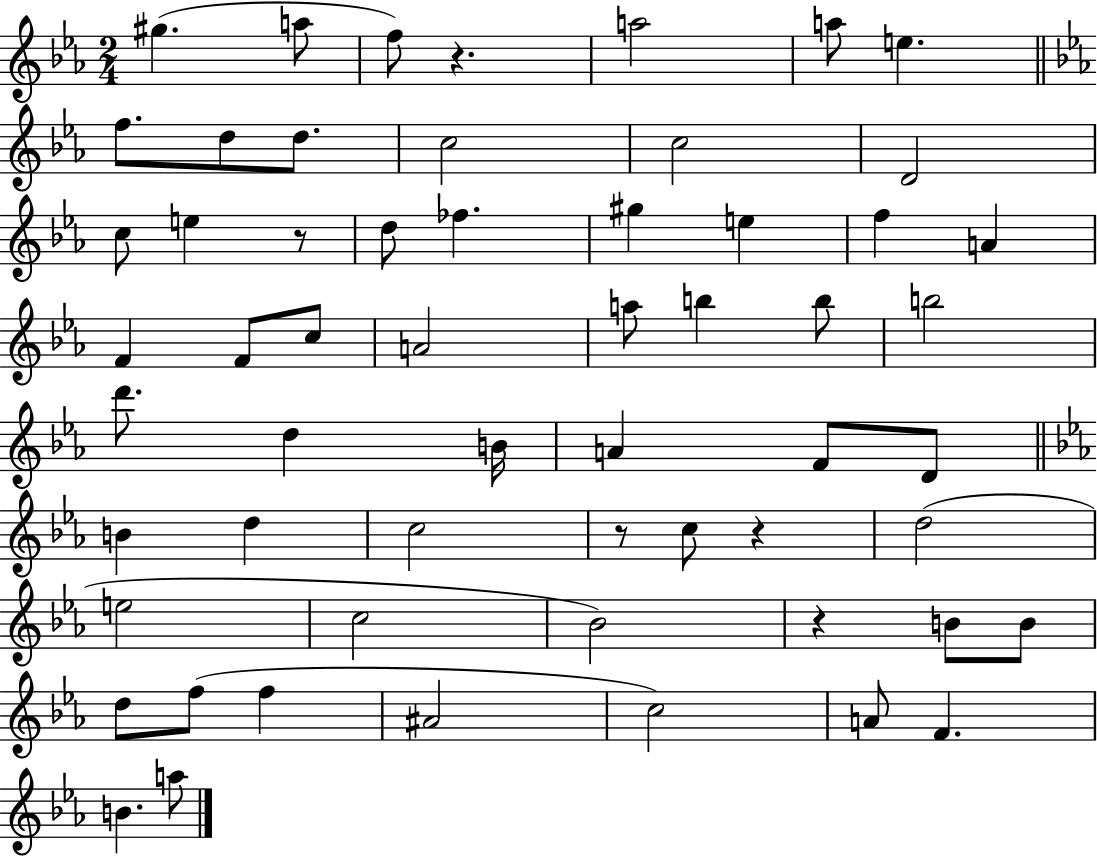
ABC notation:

X:1
T:
M:2/4
L:1/8
K:Eb
(^g3 =a | f) z3 | =a4 | =a =e3 ||
K:Eb
f3/2 d d3/2 | c4 | c4 | D4 |
c =e2 z | d _f3 | ^g2 =e2 | f2 =A2 |
F2 F c | =A4 | =a =b2 =b | =b4 |
d'3/2 d2 =B/2 | =A2 F D ||
K:Cm
=B2 d2 | c4 | z c z2 | (d4 |
=e4 | c4 | B4) | z2 =B =B |
d (f f2 | ^A4 | c4) | =A F3 |
=B3 =a |]